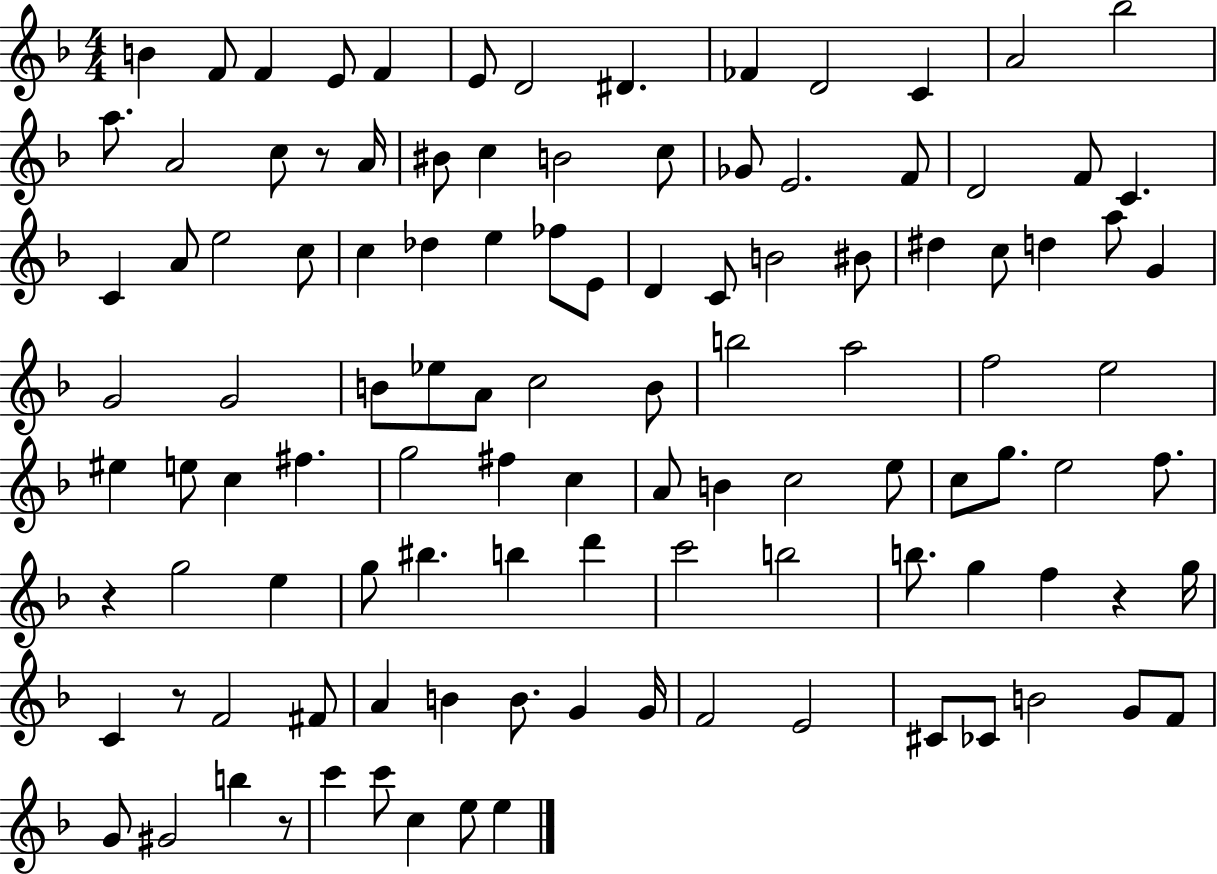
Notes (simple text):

B4/q F4/e F4/q E4/e F4/q E4/e D4/h D#4/q. Fb4/q D4/h C4/q A4/h Bb5/h A5/e. A4/h C5/e R/e A4/s B#4/e C5/q B4/h C5/e Gb4/e E4/h. F4/e D4/h F4/e C4/q. C4/q A4/e E5/h C5/e C5/q Db5/q E5/q Fb5/e E4/e D4/q C4/e B4/h B#4/e D#5/q C5/e D5/q A5/e G4/q G4/h G4/h B4/e Eb5/e A4/e C5/h B4/e B5/h A5/h F5/h E5/h E#5/q E5/e C5/q F#5/q. G5/h F#5/q C5/q A4/e B4/q C5/h E5/e C5/e G5/e. E5/h F5/e. R/q G5/h E5/q G5/e B#5/q. B5/q D6/q C6/h B5/h B5/e. G5/q F5/q R/q G5/s C4/q R/e F4/h F#4/e A4/q B4/q B4/e. G4/q G4/s F4/h E4/h C#4/e Cb4/e B4/h G4/e F4/e G4/e G#4/h B5/q R/e C6/q C6/e C5/q E5/e E5/q